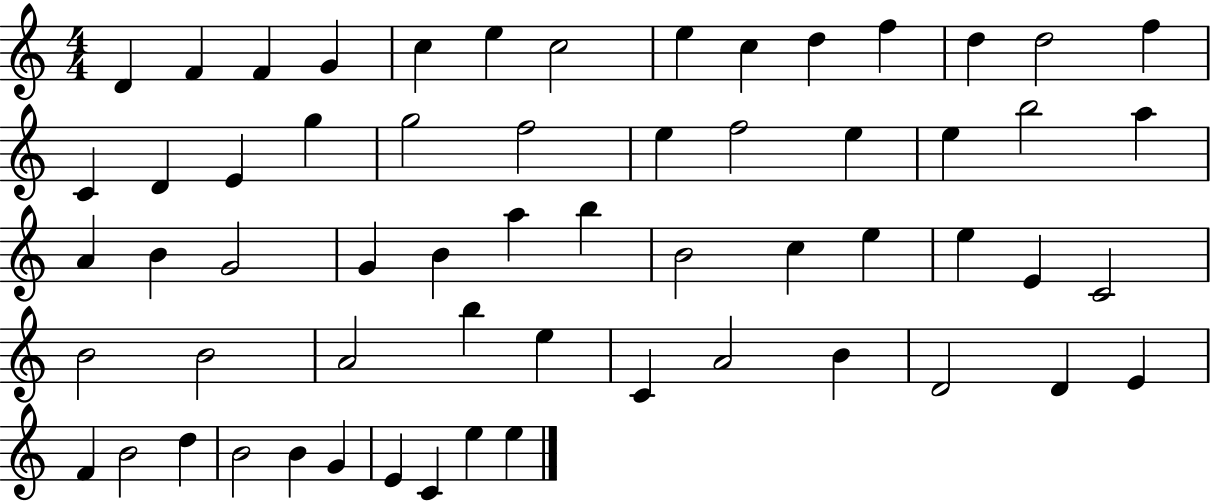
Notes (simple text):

D4/q F4/q F4/q G4/q C5/q E5/q C5/h E5/q C5/q D5/q F5/q D5/q D5/h F5/q C4/q D4/q E4/q G5/q G5/h F5/h E5/q F5/h E5/q E5/q B5/h A5/q A4/q B4/q G4/h G4/q B4/q A5/q B5/q B4/h C5/q E5/q E5/q E4/q C4/h B4/h B4/h A4/h B5/q E5/q C4/q A4/h B4/q D4/h D4/q E4/q F4/q B4/h D5/q B4/h B4/q G4/q E4/q C4/q E5/q E5/q